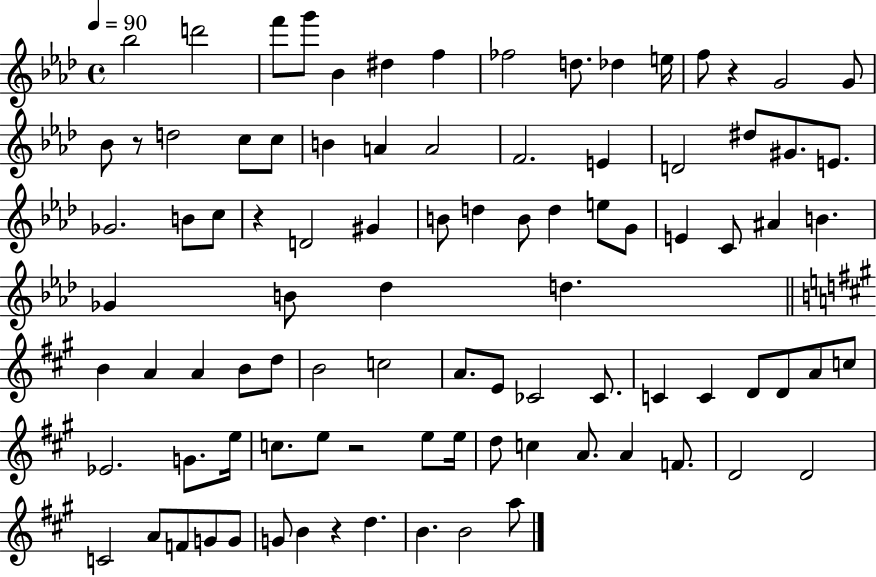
Bb5/h D6/h F6/e G6/e Bb4/q D#5/q F5/q Fb5/h D5/e. Db5/q E5/s F5/e R/q G4/h G4/e Bb4/e R/e D5/h C5/e C5/e B4/q A4/q A4/h F4/h. E4/q D4/h D#5/e G#4/e. E4/e. Gb4/h. B4/e C5/e R/q D4/h G#4/q B4/e D5/q B4/e D5/q E5/e G4/e E4/q C4/e A#4/q B4/q. Gb4/q B4/e Db5/q D5/q. B4/q A4/q A4/q B4/e D5/e B4/h C5/h A4/e. E4/e Cb4/h Cb4/e. C4/q C4/q D4/e D4/e A4/e C5/e Eb4/h. G4/e. E5/s C5/e. E5/e R/h E5/e E5/s D5/e C5/q A4/e. A4/q F4/e. D4/h D4/h C4/h A4/e F4/e G4/e G4/e G4/e B4/q R/q D5/q. B4/q. B4/h A5/e